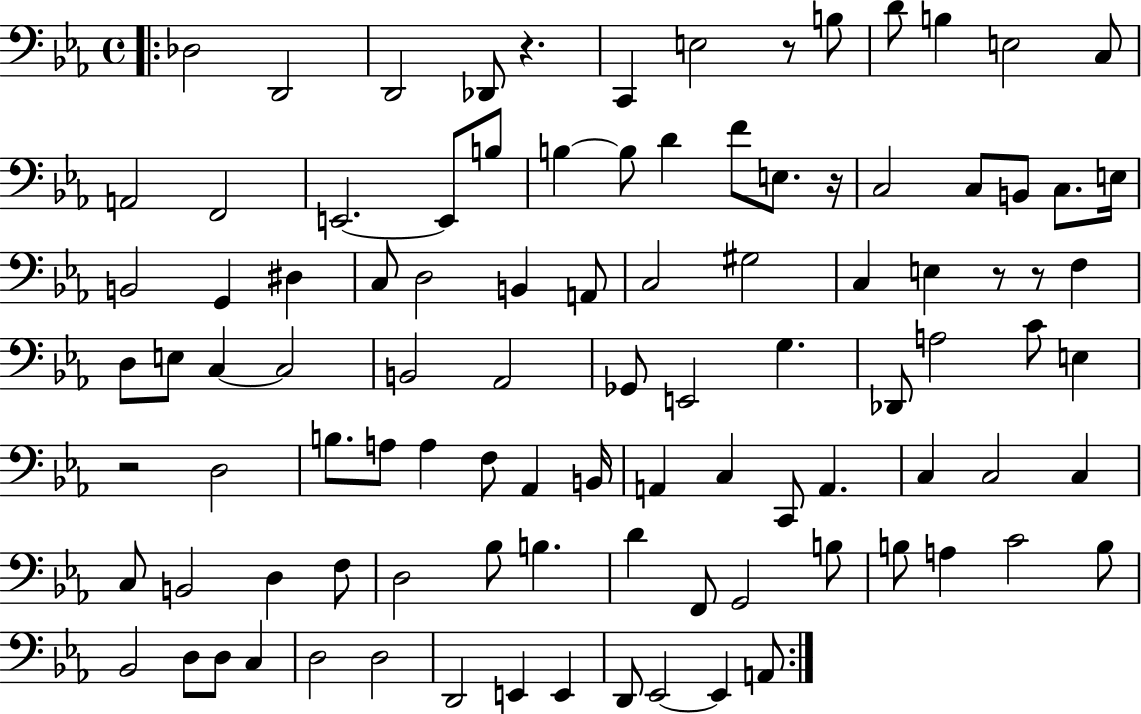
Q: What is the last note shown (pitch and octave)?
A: A2